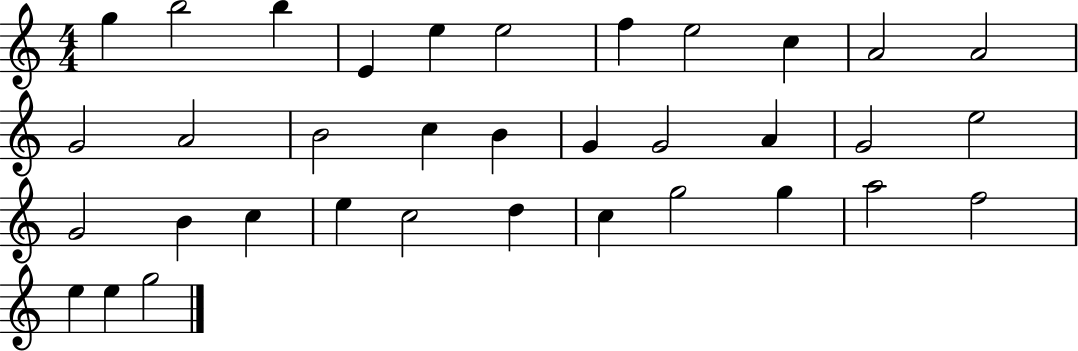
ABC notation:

X:1
T:
M:4/4
L:1/8
K:C
g2 b4 b2 | E2 e2 e4 | f2 e4 c2 | A4 A4 |
G4 A4 | B4 c2 B2 | G2 G4 A2 | G4 e4 |
G4 B2 c2 | e2 c4 d2 | c2 g4 g2 | a4 f4 |
e2 e2 g4 |]